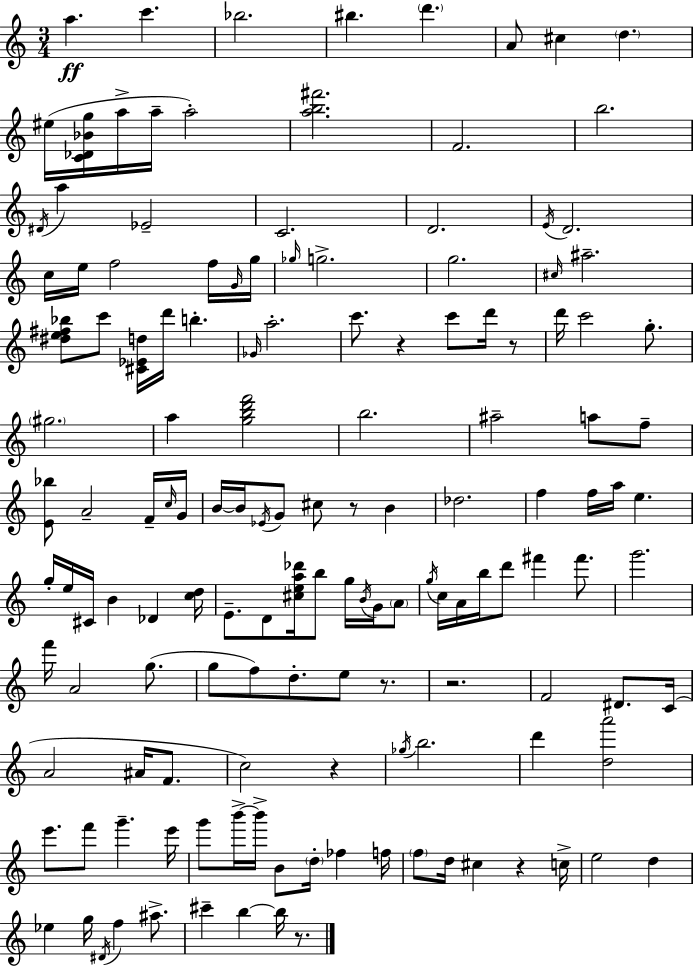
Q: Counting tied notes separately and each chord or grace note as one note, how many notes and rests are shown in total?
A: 143